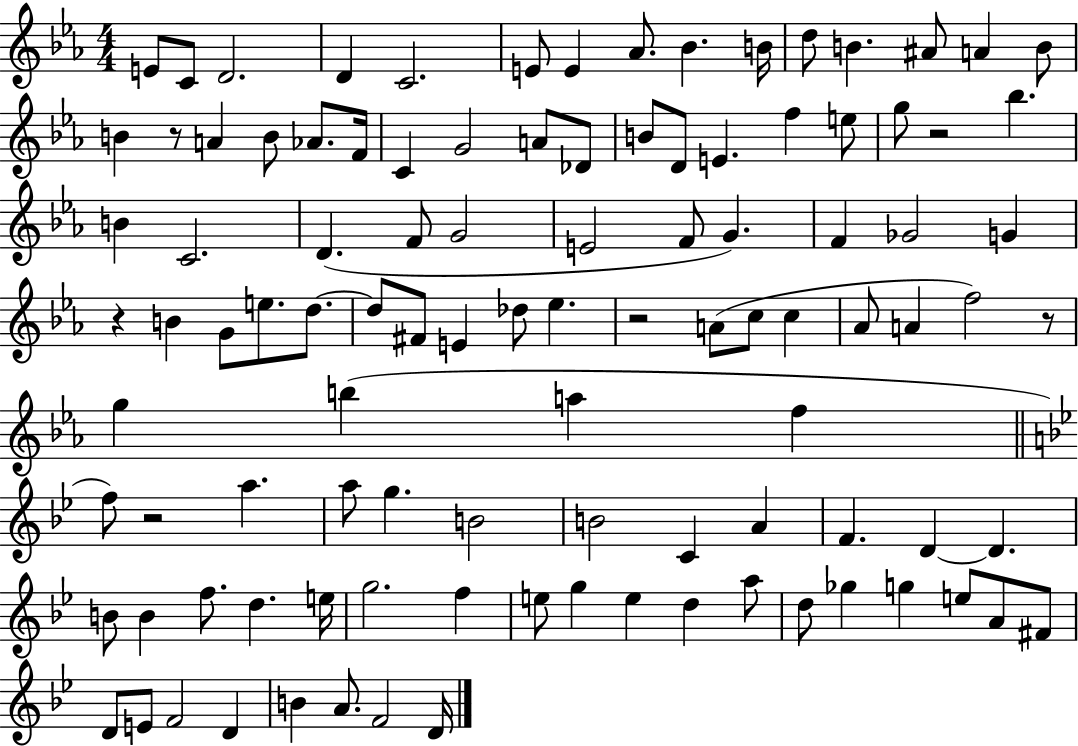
X:1
T:
M:4/4
L:1/8
K:Eb
=E C D6 | D2 C6 | =E =E2 A3/2 B3 =B/2 | d =B3 ^A =A2 =B |
=B2 z =A2 =B _A3/2 F/2 | C2 G4 =A _D | =B D =E3 f2 =e | g z4 b3 |
=B2 C6 | (D3 F G4 | =E4 F G3) | F2 _G4 =G2 |
z2 =B2 G =e3/2 d3/2- | d ^F =E2 _d _e3 | z4 (=A c c2 | A =A2 f4) z |
g2 (=b2 =a2 f2 ||
K:Bb
f) z4 a3 | a g3 =B4 | =B4 C2 A2 | F3 D2- D3 |
=B =B2 f3/2 d3 =e/2 | g6 f2 | =e g2 =e2 d2 a | d _g2 =g2 =e A ^F |
D =E F4 D2 | =B2 A3/2 F4 D/2 |]